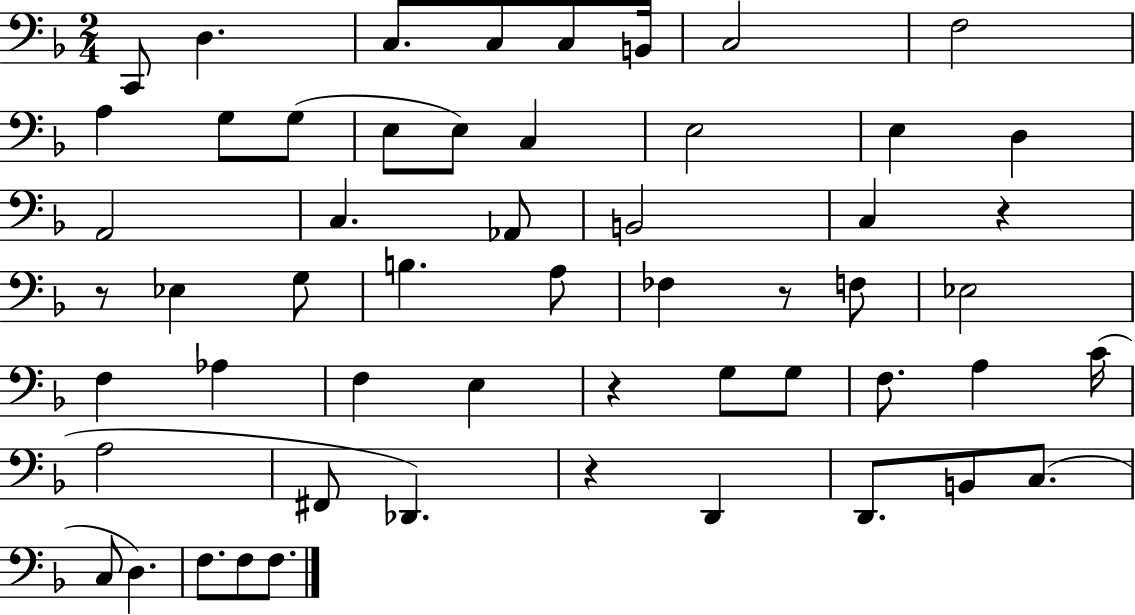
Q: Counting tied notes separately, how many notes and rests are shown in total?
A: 55